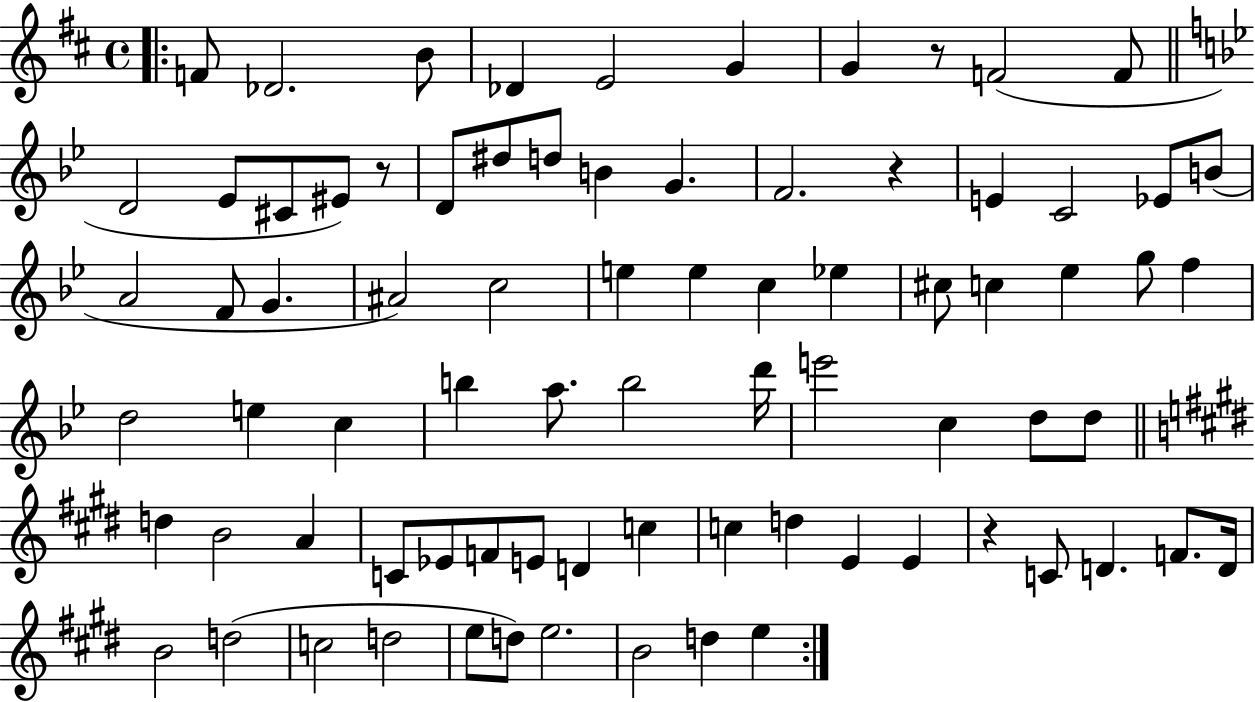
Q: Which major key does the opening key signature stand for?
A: D major